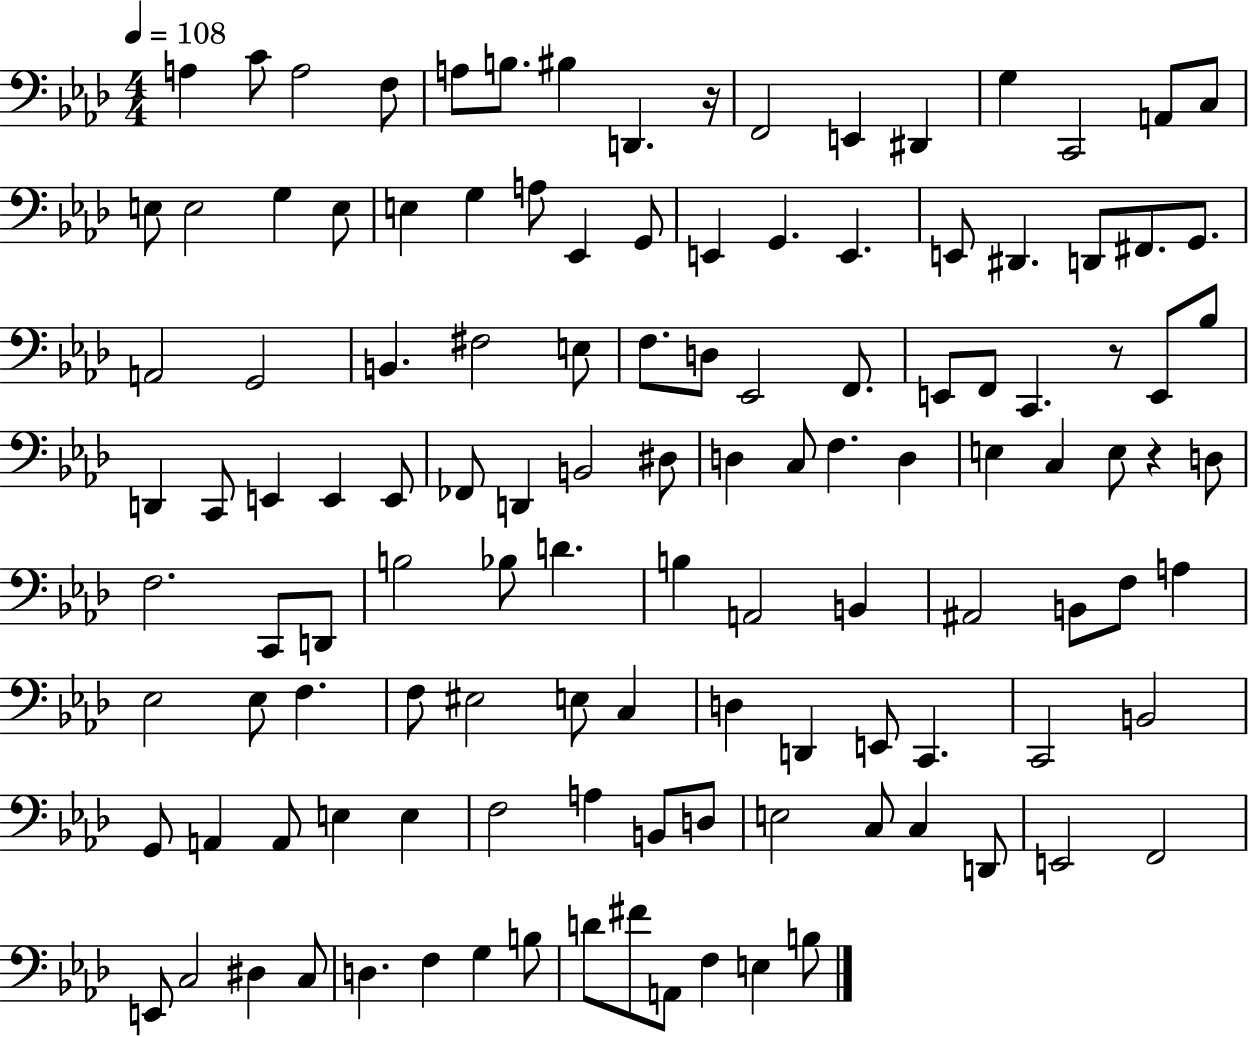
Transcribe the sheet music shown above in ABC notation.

X:1
T:
M:4/4
L:1/8
Q:1/4=108
K:Ab clef=bass
=A,2 C =A,4 F, | =A, =B,3/2 ^B,2 =D,,3 z/2 | F,,4 =E,,2 ^D,,2 | G,2 C,,4 =A,, C, |
=E, =E,4 G,2 =E, | =E,2 G,2 =A, _E,,2 G,, | =E,,2 G,,3 =E,,3 | =E,, ^D,,3 =D,, ^F,,3/2 G,,3/2 |
=A,,4 G,,4 | =B,,3 ^F,4 =E, | F,3/2 =D, E,,4 F,,3/2 | =E,, F,, C,,3 z =E,, B, |
=D,,2 C,, =E,,2 =E,,2 =E,, | _F,, =D,,2 =B,,4 ^D, | =D,2 C, F,3 =D,2 | =E,2 C,2 =E, z2 =D, |
F,6 C,, =D,, | =B,4 _B, =D3 | =B,2 =A,,4 =B,,2 | ^A,,4 =B,, F, =A,2 |
E,4 E, F,3 | F, ^E,4 =E, C,2 | =D,2 =D,,2 =E,, C,,3 | C,,4 =B,,4 |
G,, =A,,2 =A,, =E,2 =E,2 | F,4 =A,2 =B,, =D, | =E,4 C, C,2 =D,, | =E,,4 F,,4 |
=E,, C,4 ^D,2 C, | =D,3 F,2 G,2 =B, | =D ^F =A,, =F,2 =E,2 =B, |]